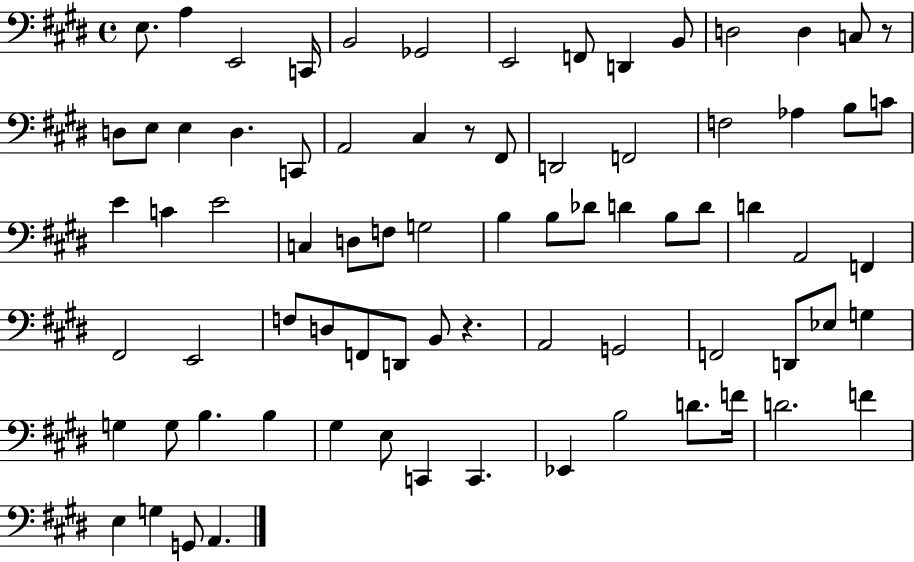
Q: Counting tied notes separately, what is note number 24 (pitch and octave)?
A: F3